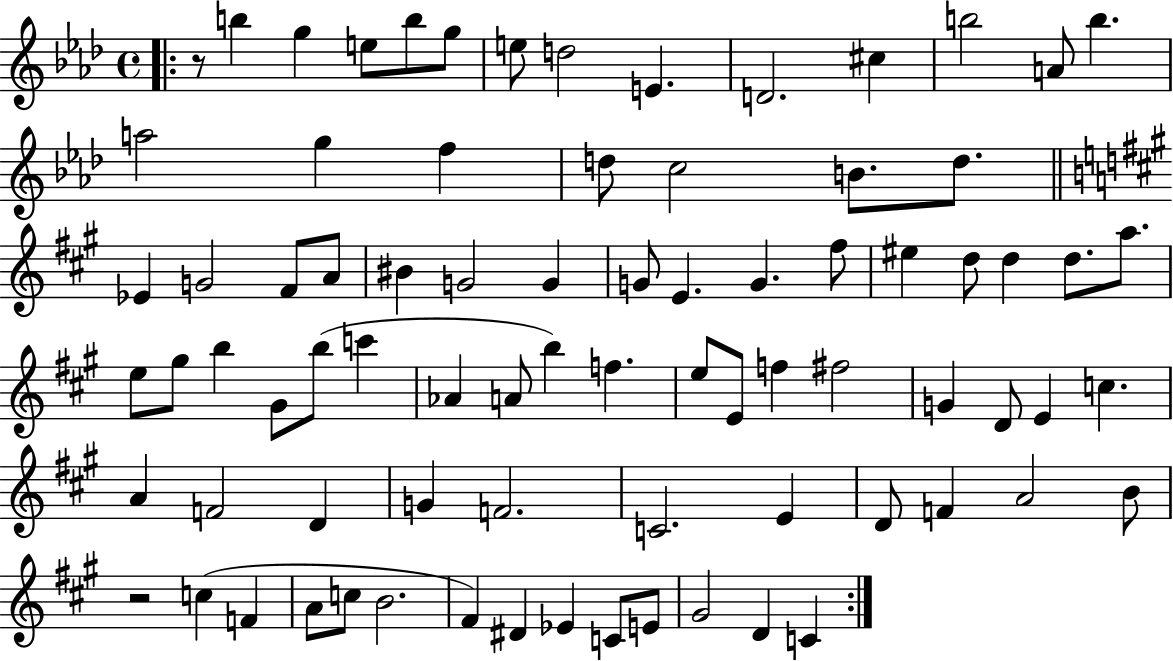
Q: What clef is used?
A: treble